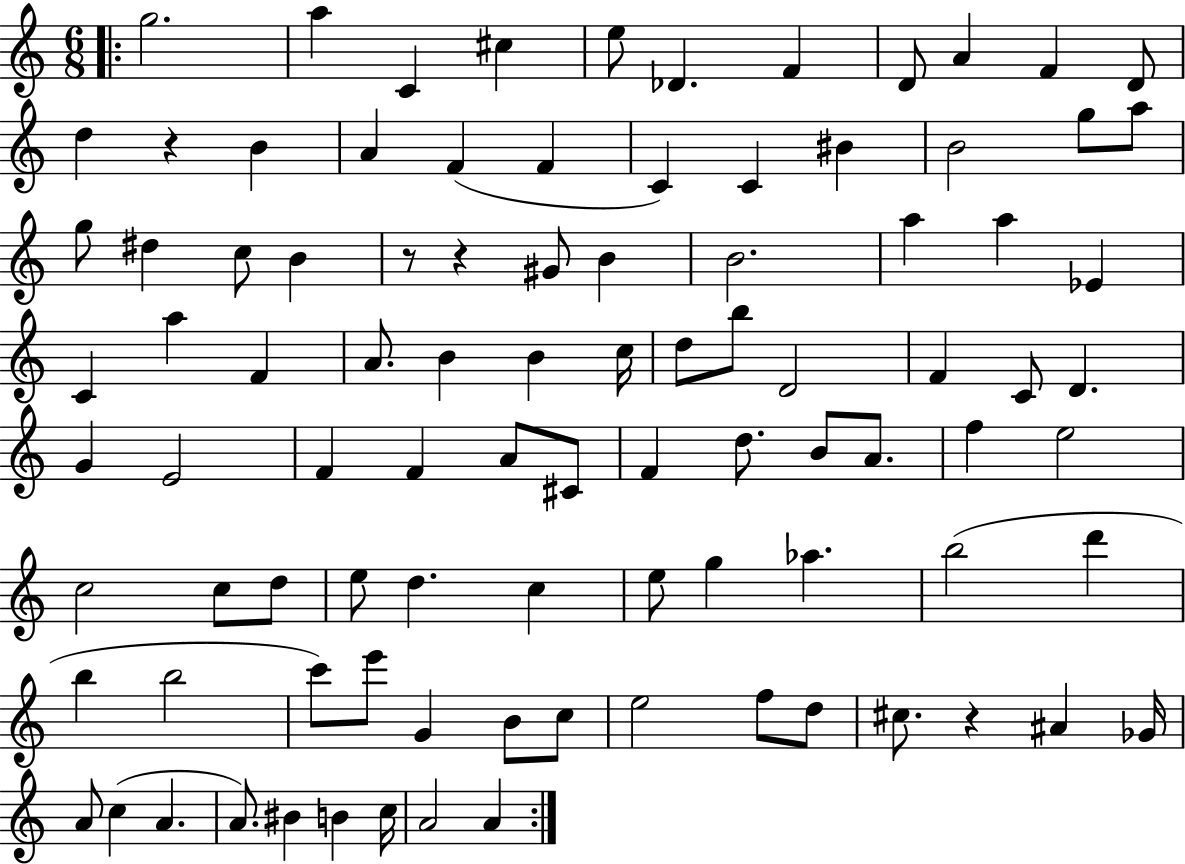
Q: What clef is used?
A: treble